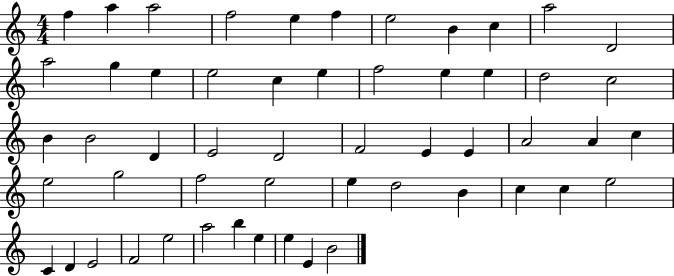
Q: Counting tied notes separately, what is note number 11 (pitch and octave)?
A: D4